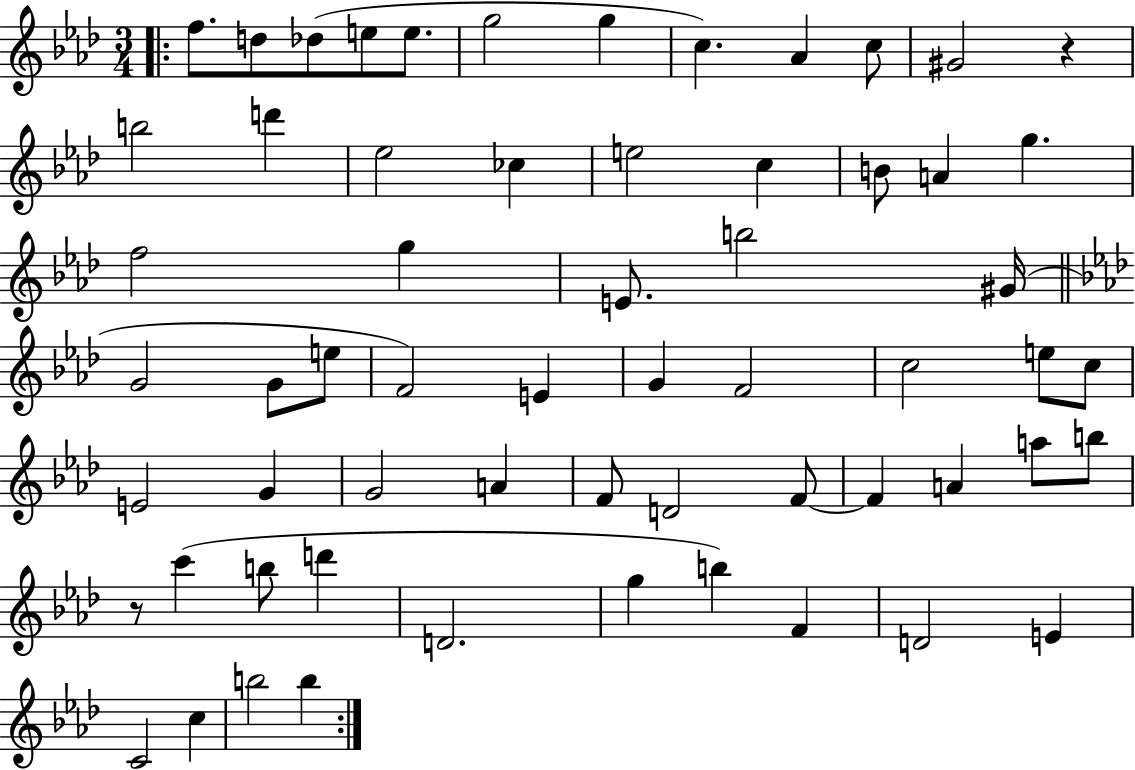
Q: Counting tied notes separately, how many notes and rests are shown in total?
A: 61